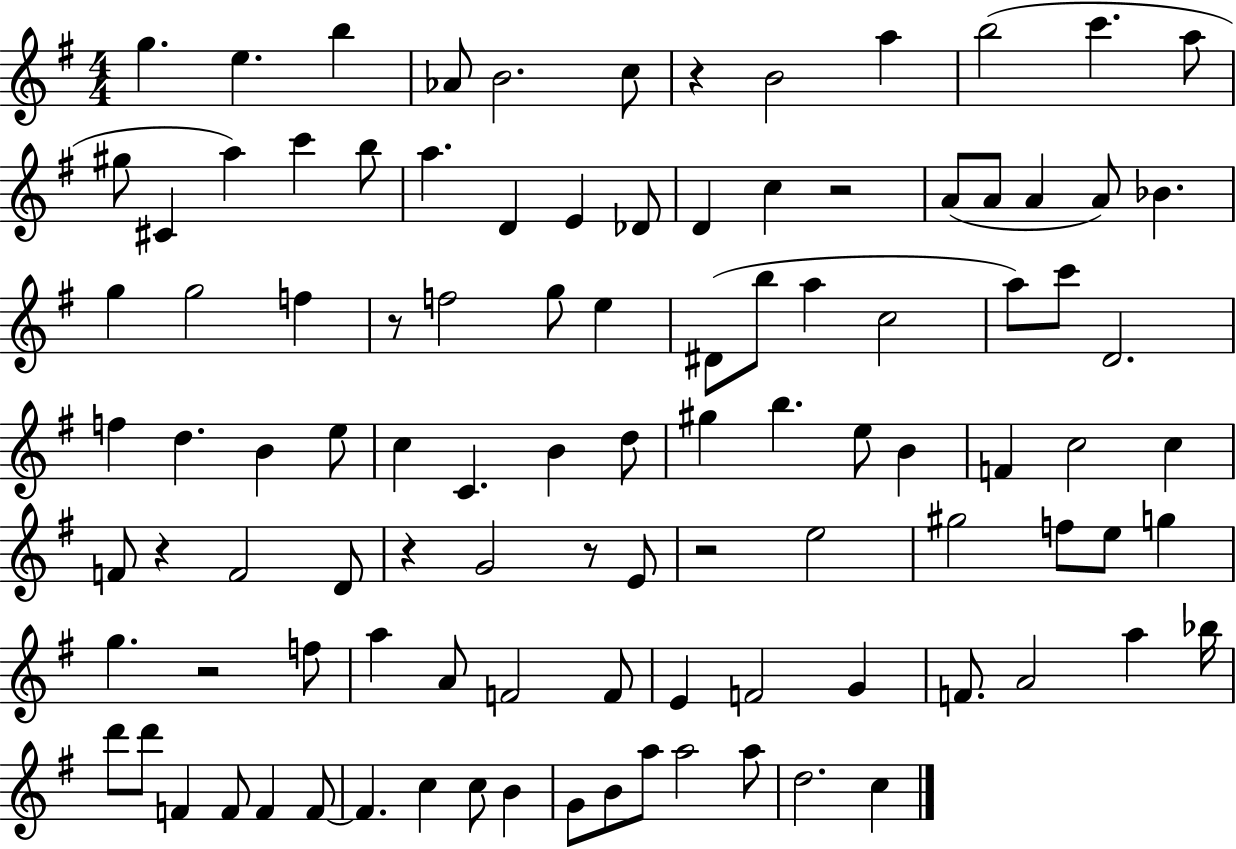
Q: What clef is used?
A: treble